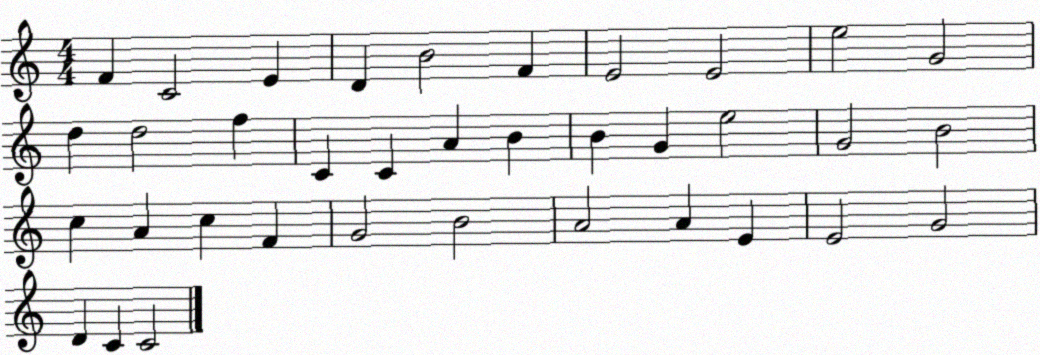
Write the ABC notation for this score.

X:1
T:
M:4/4
L:1/8
K:C
F2 C4 E2 | D2 B4 F2 | E4 E4 | e4 G4 |
d2 d4 f2 | C2 C2 A2 B2 | B2 G2 e4 | G4 B4 |
c2 A2 c2 F2 | G4 B4 | A4 A2 E2 | E4 G4 |
D2 C2 C4 |]